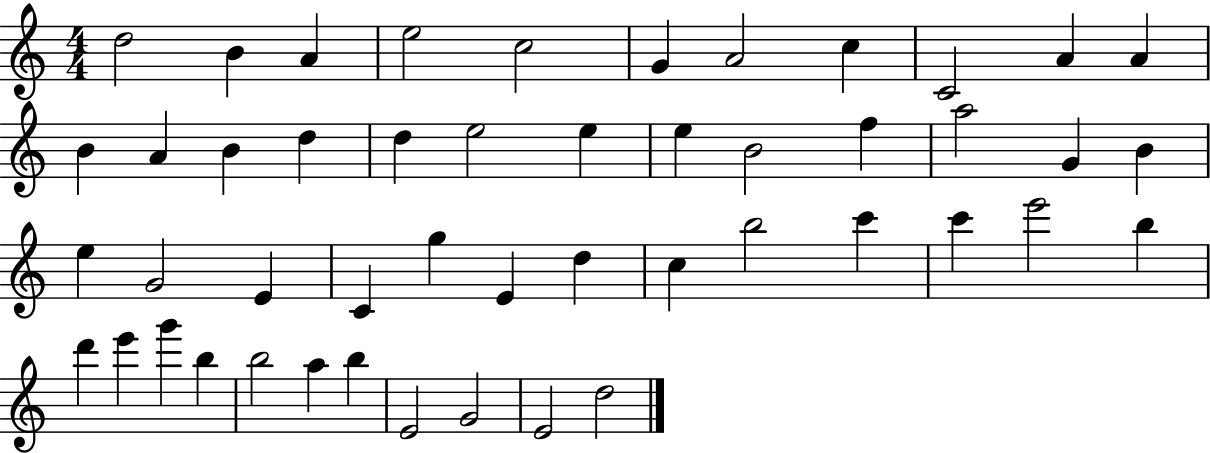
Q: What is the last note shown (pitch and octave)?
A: D5